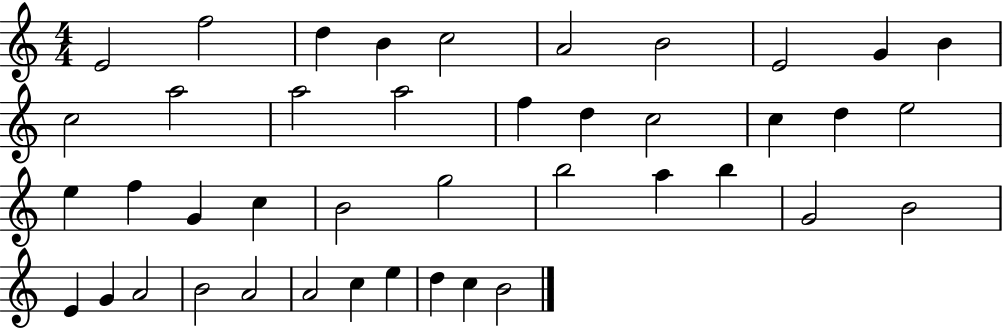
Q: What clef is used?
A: treble